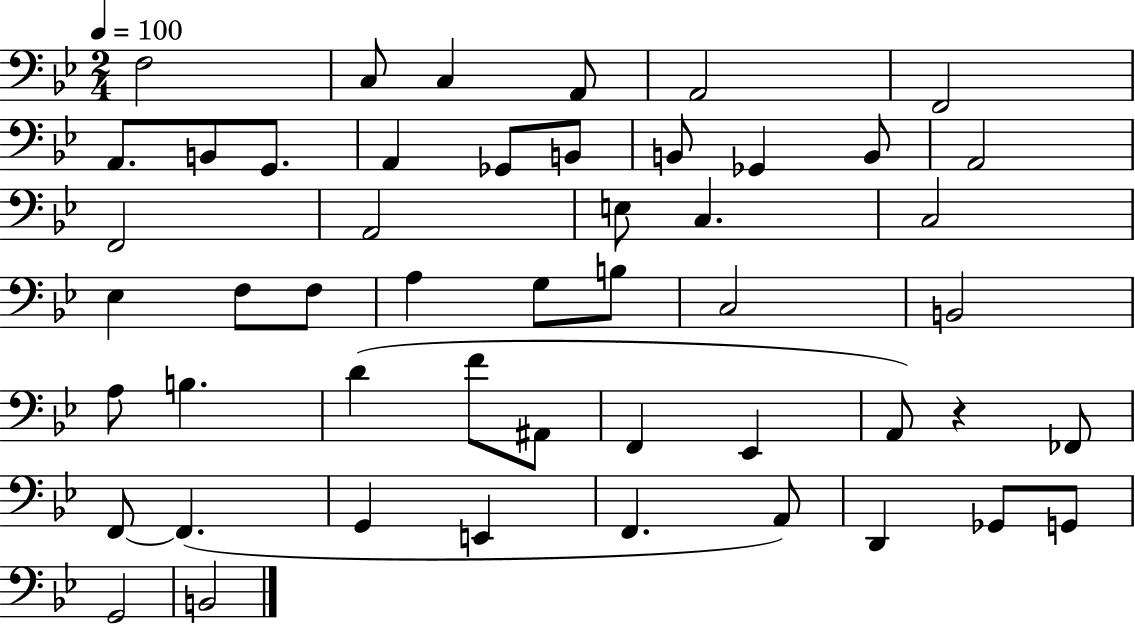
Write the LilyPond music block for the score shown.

{
  \clef bass
  \numericTimeSignature
  \time 2/4
  \key bes \major
  \tempo 4 = 100
  f2 | c8 c4 a,8 | a,2 | f,2 | \break a,8. b,8 g,8. | a,4 ges,8 b,8 | b,8 ges,4 b,8 | a,2 | \break f,2 | a,2 | e8 c4. | c2 | \break ees4 f8 f8 | a4 g8 b8 | c2 | b,2 | \break a8 b4. | d'4( f'8 ais,8 | f,4 ees,4 | a,8) r4 fes,8 | \break f,8~ f,4.( | g,4 e,4 | f,4. a,8) | d,4 ges,8 g,8 | \break g,2 | b,2 | \bar "|."
}